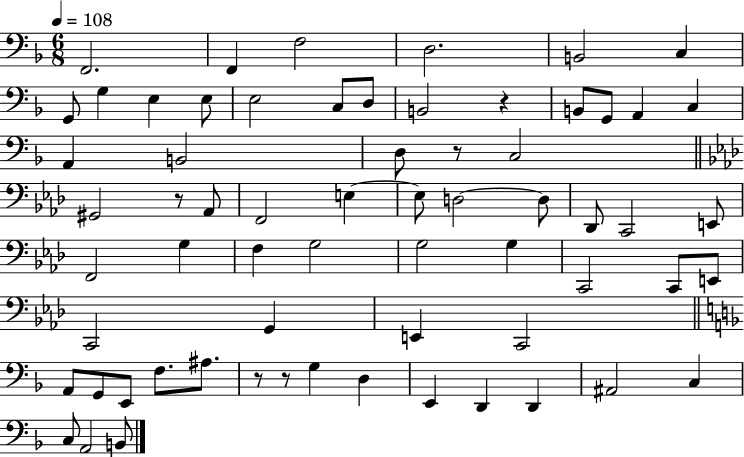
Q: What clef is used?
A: bass